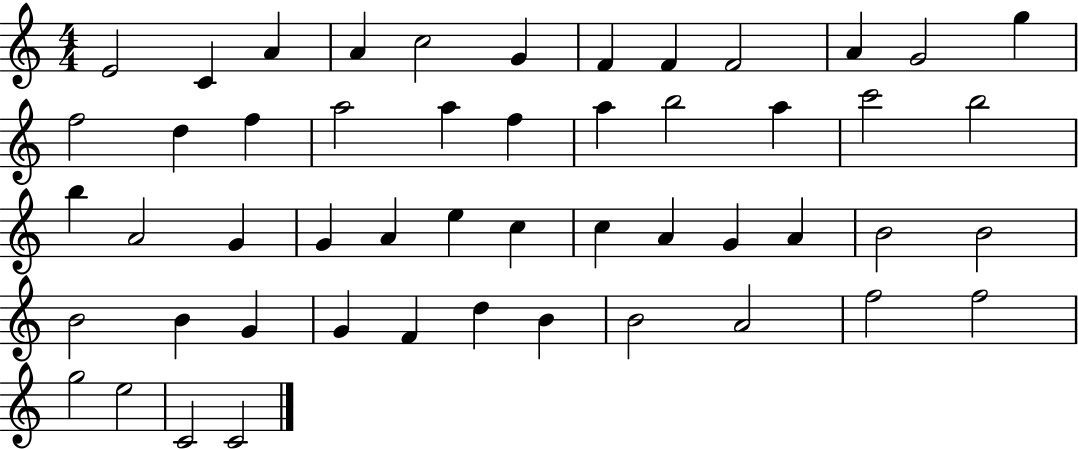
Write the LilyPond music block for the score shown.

{
  \clef treble
  \numericTimeSignature
  \time 4/4
  \key c \major
  e'2 c'4 a'4 | a'4 c''2 g'4 | f'4 f'4 f'2 | a'4 g'2 g''4 | \break f''2 d''4 f''4 | a''2 a''4 f''4 | a''4 b''2 a''4 | c'''2 b''2 | \break b''4 a'2 g'4 | g'4 a'4 e''4 c''4 | c''4 a'4 g'4 a'4 | b'2 b'2 | \break b'2 b'4 g'4 | g'4 f'4 d''4 b'4 | b'2 a'2 | f''2 f''2 | \break g''2 e''2 | c'2 c'2 | \bar "|."
}